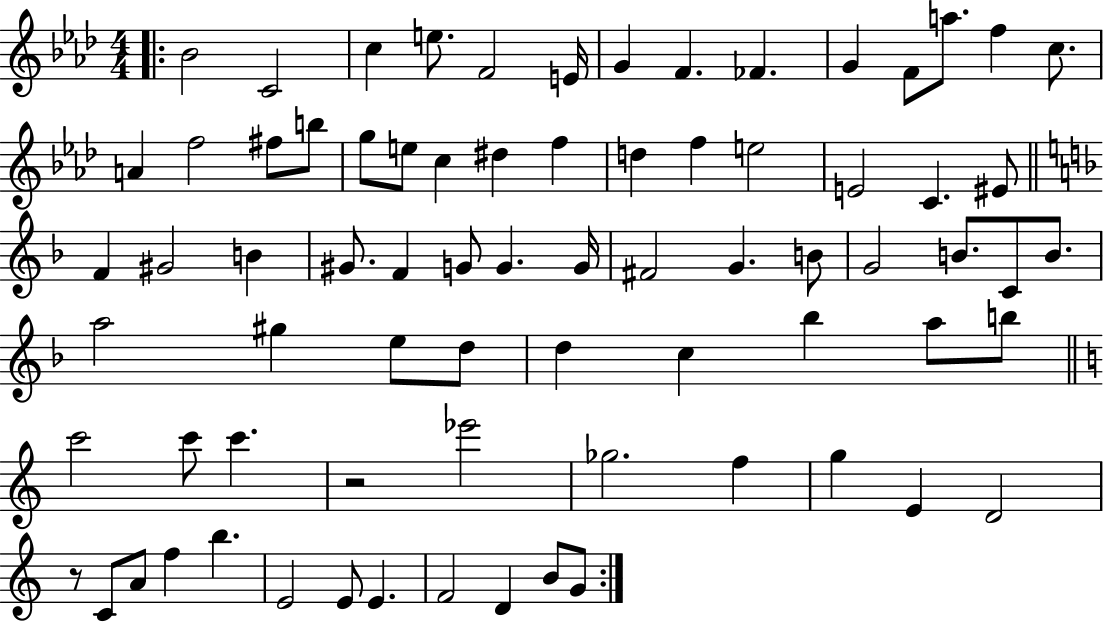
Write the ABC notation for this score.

X:1
T:
M:4/4
L:1/8
K:Ab
|: B4 C4 | c2 =e3/2 F4 =E/2 | G2 F3 _F3 | G2 F =a3/2 f2 c3/2 |
=A2 f4 ^f =b | g =e c2 ^d2 f2 | =d2 f2 =e4 | =E4 C3 ^E ||
K:Dm
F2 ^G4 =B2 | ^G3/2 F2 =G =G3 =G/2 | ^F4 G3 =B | G4 =B3/2 C =B3/2 |
a4 ^g2 e d | d2 c2 b2 a =b ||
K:Am
c'4 c' c'3 | z4 _e'4 | _g6 f2 | g2 E2 D4 |
z C A f2 b3 | E4 E E3 | F4 D2 B G :|